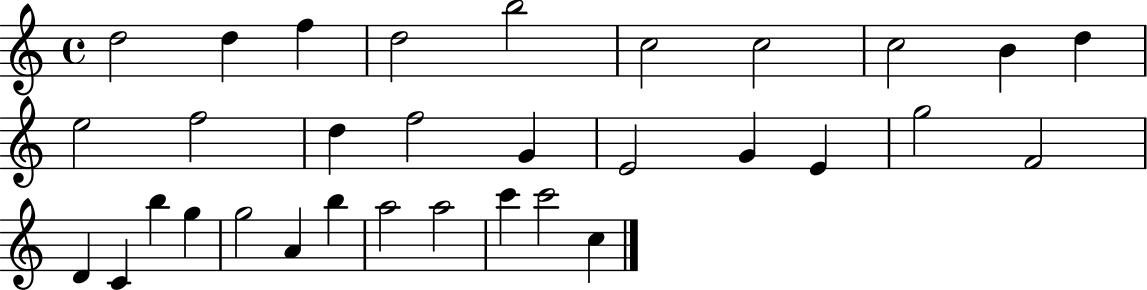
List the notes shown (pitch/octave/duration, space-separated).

D5/h D5/q F5/q D5/h B5/h C5/h C5/h C5/h B4/q D5/q E5/h F5/h D5/q F5/h G4/q E4/h G4/q E4/q G5/h F4/h D4/q C4/q B5/q G5/q G5/h A4/q B5/q A5/h A5/h C6/q C6/h C5/q